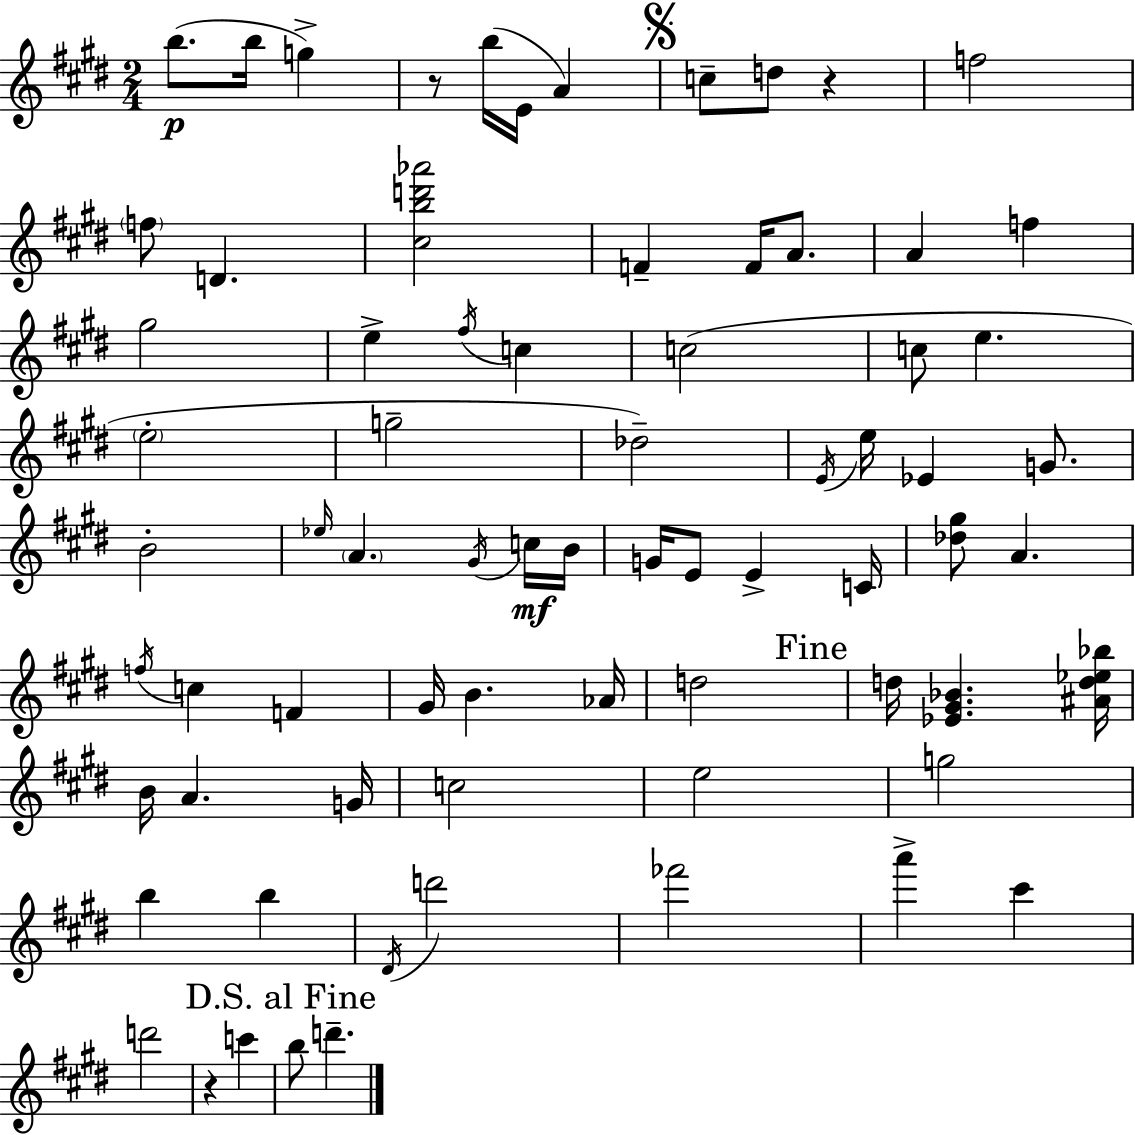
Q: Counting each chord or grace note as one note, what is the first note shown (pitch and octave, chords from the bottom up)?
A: B5